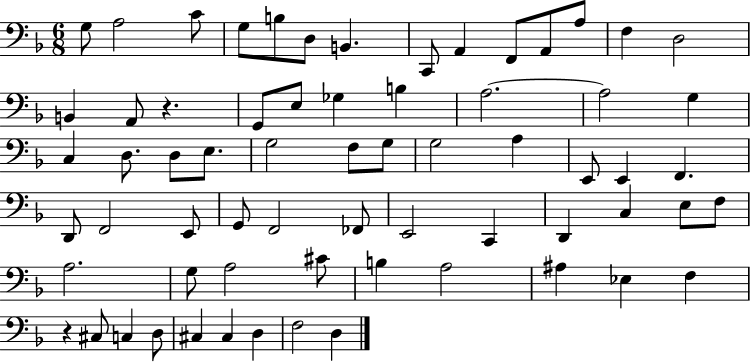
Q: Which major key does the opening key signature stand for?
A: F major